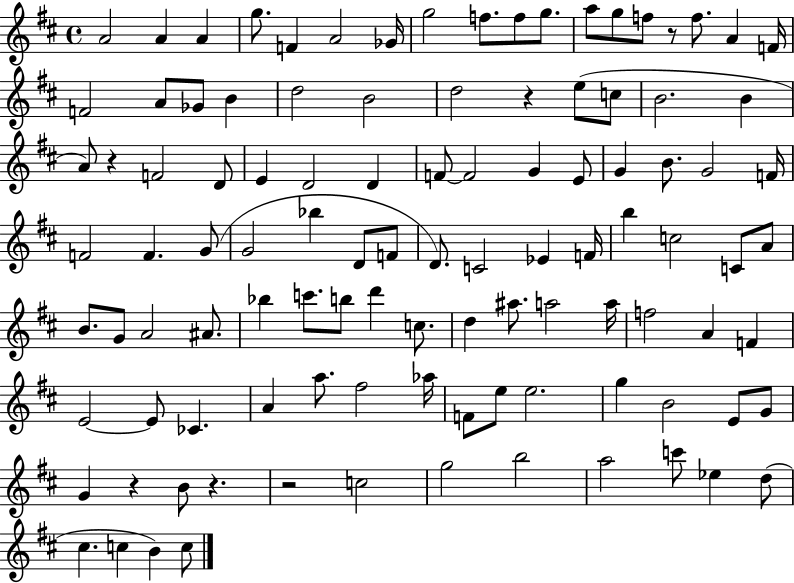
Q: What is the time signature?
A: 4/4